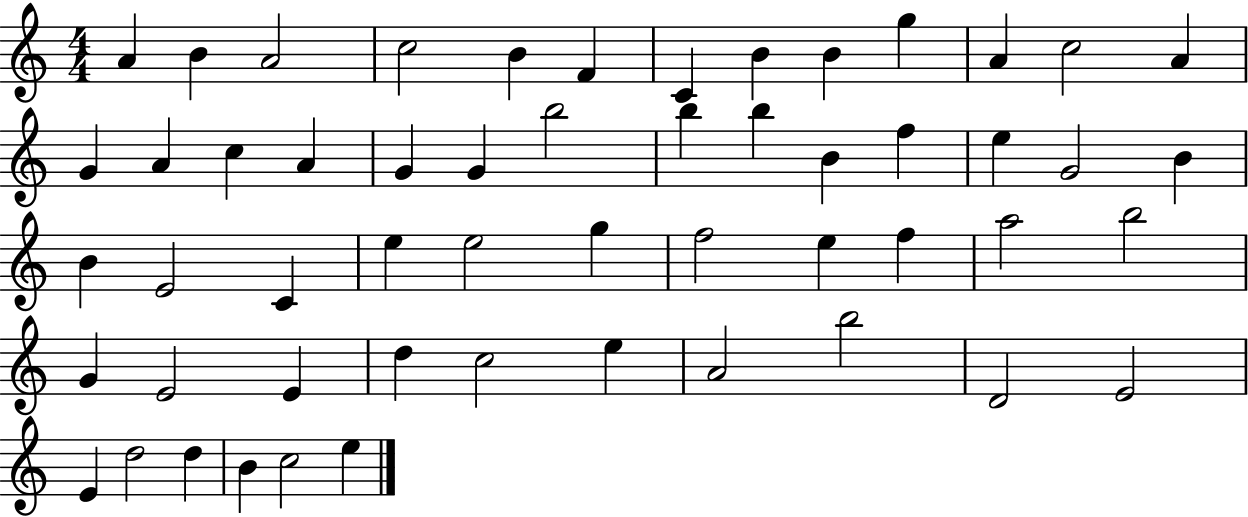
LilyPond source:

{
  \clef treble
  \numericTimeSignature
  \time 4/4
  \key c \major
  a'4 b'4 a'2 | c''2 b'4 f'4 | c'4 b'4 b'4 g''4 | a'4 c''2 a'4 | \break g'4 a'4 c''4 a'4 | g'4 g'4 b''2 | b''4 b''4 b'4 f''4 | e''4 g'2 b'4 | \break b'4 e'2 c'4 | e''4 e''2 g''4 | f''2 e''4 f''4 | a''2 b''2 | \break g'4 e'2 e'4 | d''4 c''2 e''4 | a'2 b''2 | d'2 e'2 | \break e'4 d''2 d''4 | b'4 c''2 e''4 | \bar "|."
}